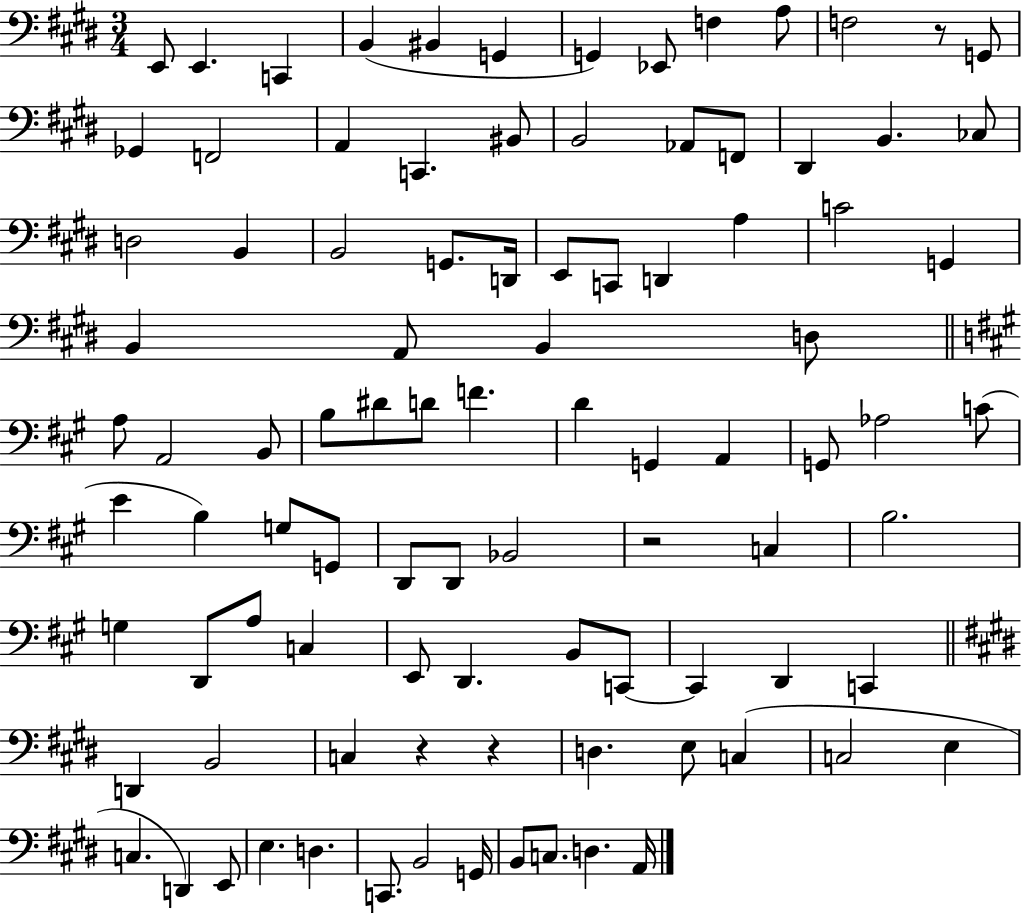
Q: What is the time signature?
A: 3/4